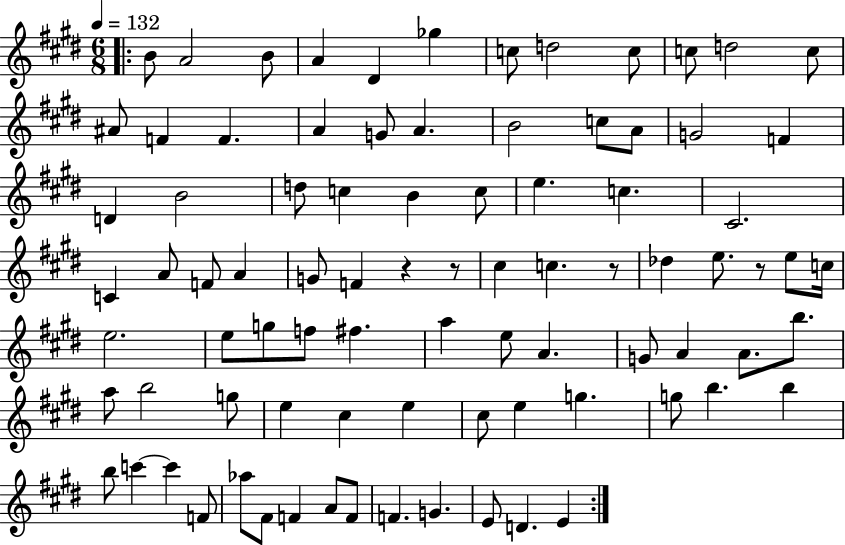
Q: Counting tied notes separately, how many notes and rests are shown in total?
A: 86